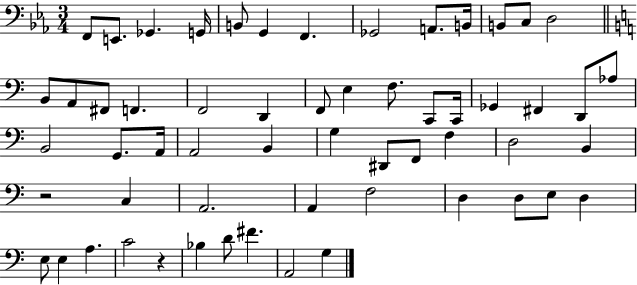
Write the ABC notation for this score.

X:1
T:
M:3/4
L:1/8
K:Eb clef=bass
F,, =E,,3/2 _G,,3 =G,,/2 | =B,, G,,2 F,,3 | _G,,4 =A,,3/2 =B,,/2 | =B,, C, D,4 ||
K:C clef=bass
B,, A,, ^F,, =F,,3 | F,,4 D,,2 | F,, E,2 F,3/2 C,, C,,/2 | _G,,2 ^F,,2 D,, _A, |
B,,4 G,,3/2 A,,/2 | A,,4 B,,2 | G,2 ^D,, F,, F,2 | D,4 B,,2 |
z4 C,2 | A,,6 | A,,2 F,4 | D,2 D, E, D,2 |
E, E,2 A,3 | C4 z2 | _B,2 D ^F3 | A,,4 G,2 |]